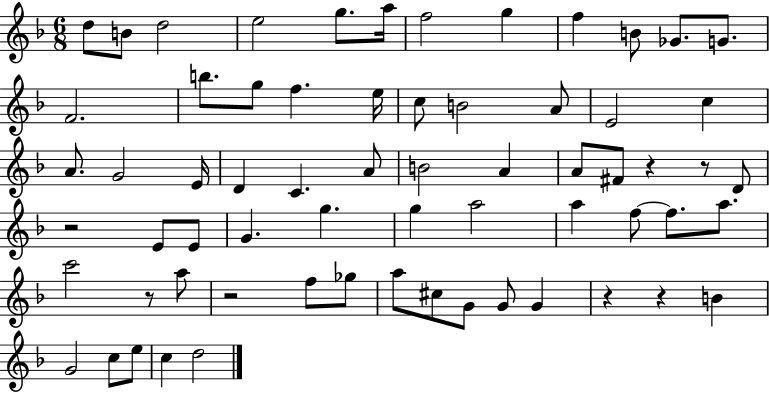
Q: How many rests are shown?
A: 7